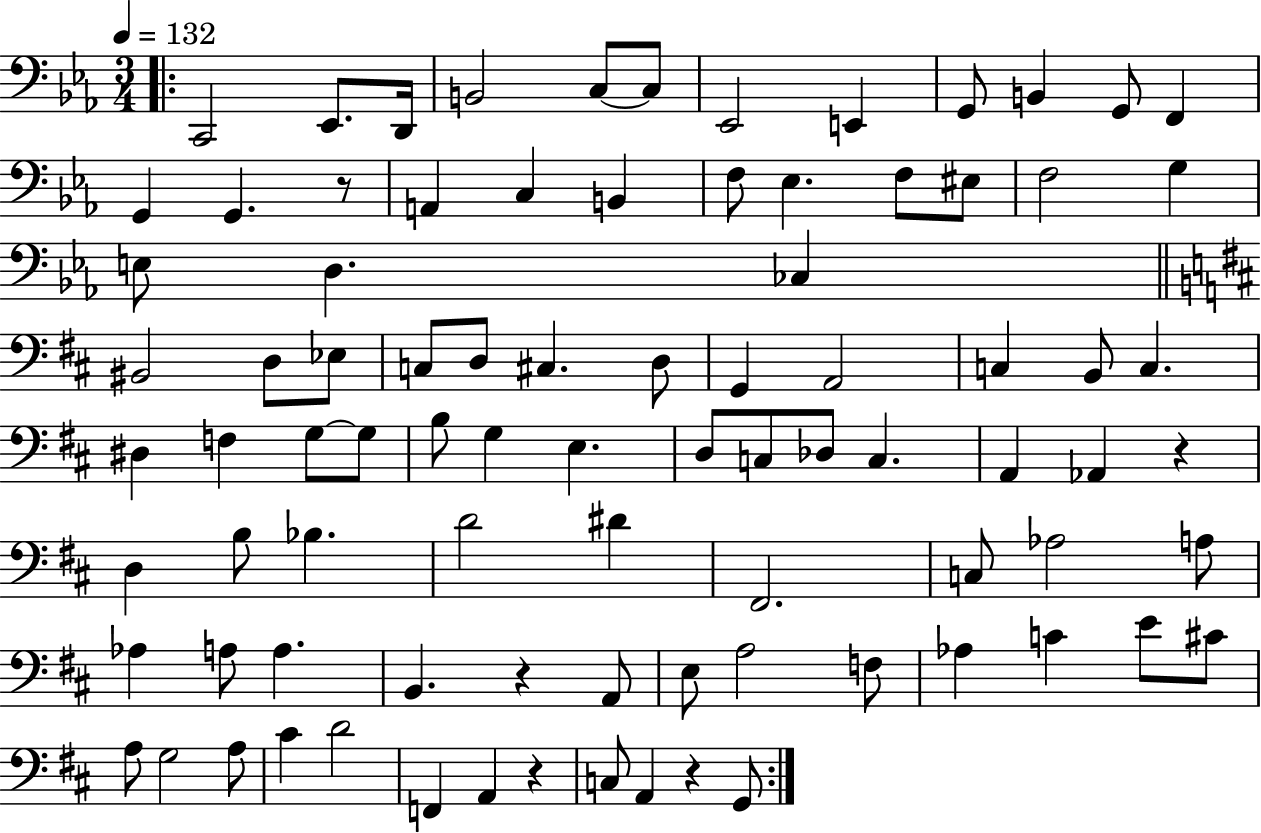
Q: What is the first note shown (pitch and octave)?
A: C2